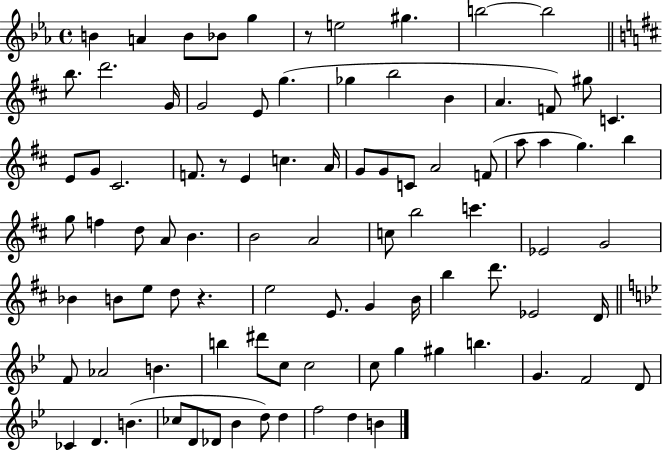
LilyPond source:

{
  \clef treble
  \time 4/4
  \defaultTimeSignature
  \key ees \major
  b'4 a'4 b'8 bes'8 g''4 | r8 e''2 gis''4. | b''2~ b''2 | \bar "||" \break \key d \major b''8. d'''2. g'16 | g'2 e'8 g''4.( | ges''4 b''2 b'4 | a'4. f'8) gis''8 c'4. | \break e'8 g'8 cis'2. | f'8. r8 e'4 c''4. a'16 | g'8 g'8 c'8 a'2 f'8( | a''8 a''4 g''4.) b''4 | \break g''8 f''4 d''8 a'8 b'4. | b'2 a'2 | c''8 b''2 c'''4. | ees'2 g'2 | \break bes'4 b'8 e''8 d''8 r4. | e''2 e'8. g'4 b'16 | b''4 d'''8. ees'2 d'16 | \bar "||" \break \key g \minor f'8 aes'2 b'4. | b''4 dis'''8 c''8 c''2 | c''8 g''4 gis''4 b''4. | g'4. f'2 d'8 | \break ces'4 d'4. b'4.( | ces''8 d'8 des'8 bes'4 d''8) d''4 | f''2 d''4 b'4 | \bar "|."
}